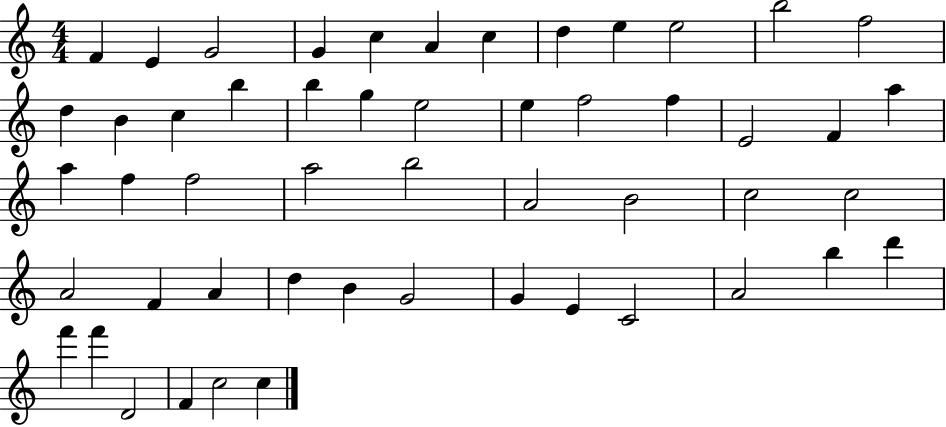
F4/q E4/q G4/h G4/q C5/q A4/q C5/q D5/q E5/q E5/h B5/h F5/h D5/q B4/q C5/q B5/q B5/q G5/q E5/h E5/q F5/h F5/q E4/h F4/q A5/q A5/q F5/q F5/h A5/h B5/h A4/h B4/h C5/h C5/h A4/h F4/q A4/q D5/q B4/q G4/h G4/q E4/q C4/h A4/h B5/q D6/q F6/q F6/q D4/h F4/q C5/h C5/q